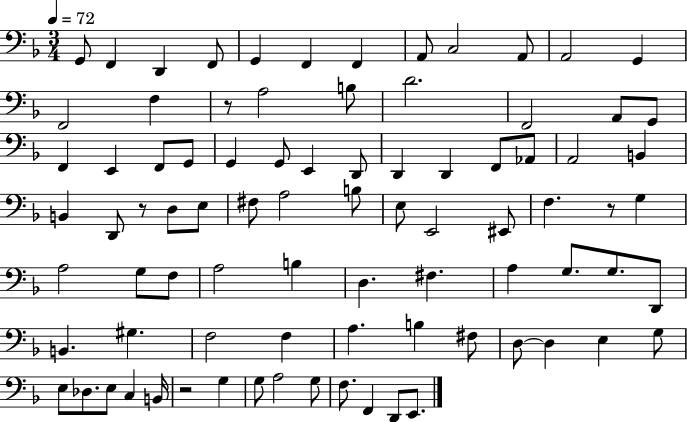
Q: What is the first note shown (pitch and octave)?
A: G2